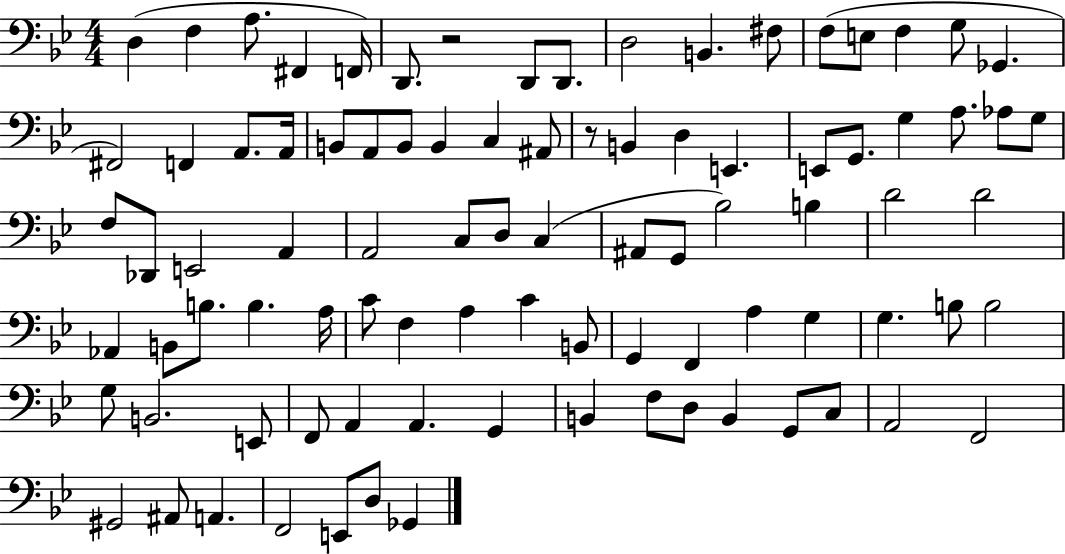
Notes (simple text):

D3/q F3/q A3/e. F#2/q F2/s D2/e. R/h D2/e D2/e. D3/h B2/q. F#3/e F3/e E3/e F3/q G3/e Gb2/q. F#2/h F2/q A2/e. A2/s B2/e A2/e B2/e B2/q C3/q A#2/e R/e B2/q D3/q E2/q. E2/e G2/e. G3/q A3/e. Ab3/e G3/e F3/e Db2/e E2/h A2/q A2/h C3/e D3/e C3/q A#2/e G2/e Bb3/h B3/q D4/h D4/h Ab2/q B2/e B3/e. B3/q. A3/s C4/e F3/q A3/q C4/q B2/e G2/q F2/q A3/q G3/q G3/q. B3/e B3/h G3/e B2/h. E2/e F2/e A2/q A2/q. G2/q B2/q F3/e D3/e B2/q G2/e C3/e A2/h F2/h G#2/h A#2/e A2/q. F2/h E2/e D3/e Gb2/q